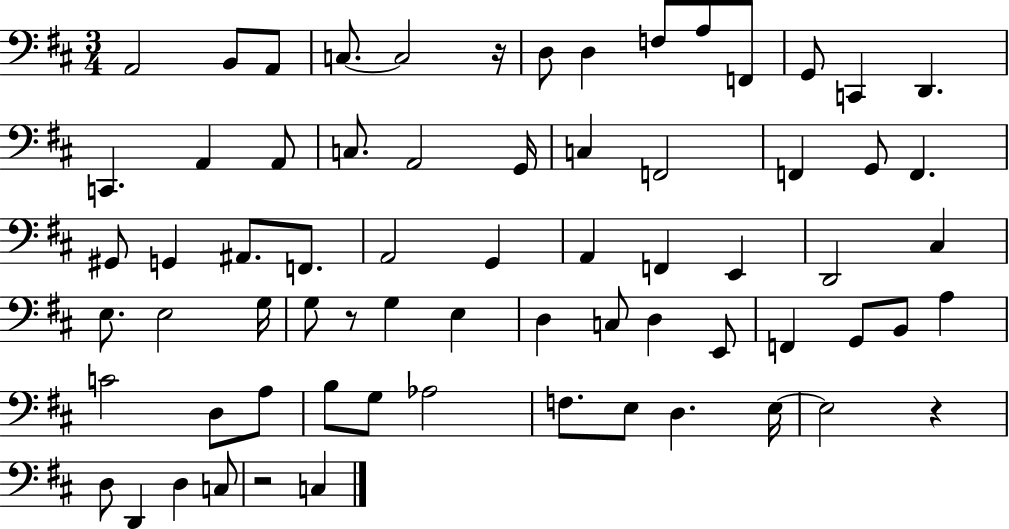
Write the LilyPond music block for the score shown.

{
  \clef bass
  \numericTimeSignature
  \time 3/4
  \key d \major
  a,2 b,8 a,8 | c8.~ c2 r16 | d8 d4 f8 a8 f,8 | g,8 c,4 d,4. | \break c,4. a,4 a,8 | c8. a,2 g,16 | c4 f,2 | f,4 g,8 f,4. | \break gis,8 g,4 ais,8. f,8. | a,2 g,4 | a,4 f,4 e,4 | d,2 cis4 | \break e8. e2 g16 | g8 r8 g4 e4 | d4 c8 d4 e,8 | f,4 g,8 b,8 a4 | \break c'2 d8 a8 | b8 g8 aes2 | f8. e8 d4. e16~ | e2 r4 | \break d8 d,4 d4 c8 | r2 c4 | \bar "|."
}